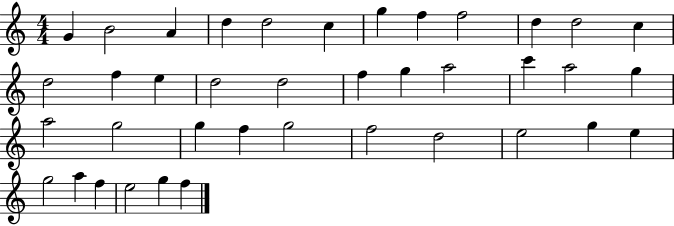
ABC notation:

X:1
T:
M:4/4
L:1/8
K:C
G2 B4 A2 | d2 d4 c2 | g2 f2 f4 | d2 d4 c2 |
d4 f2 e2 | d4 d4 | f2 g2 a4 | c'2 a4 g2 |
a4 g4 | g2 f2 g4 | f4 d4 | e4 g2 e2 |
g4 a2 f2 | e4 g2 f2 |]